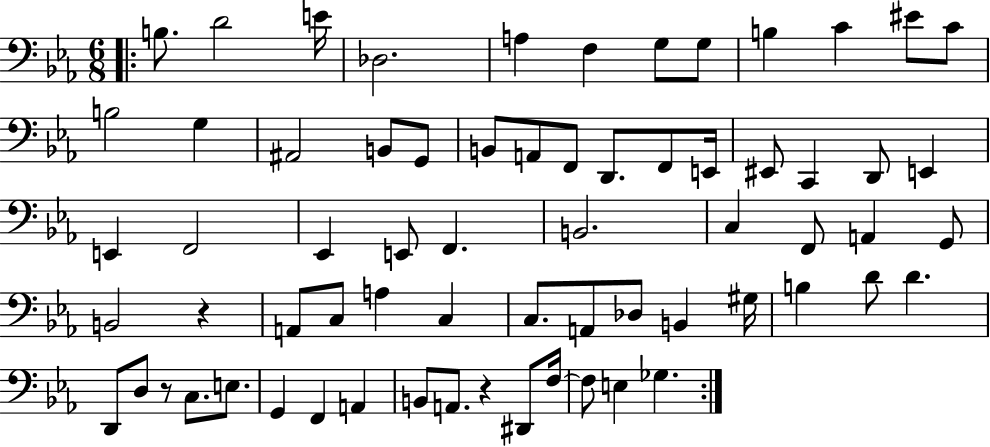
X:1
T:
M:6/8
L:1/8
K:Eb clef=bass
|: =B,3/2 D4 =E/2 | _D,6 | =A,2 F,2 G, G, | =B,2 C2 ^E C |
=B,4 G,2 | ^A,,4 =B,, G,, | =B,, =A,, F,, D,,3/2 F,, =E,,/2 | ^E,, C,,2 D,, =E,,2 |
=E,,2 F,,4 | E,,2 =E,, F,,3 | =B,,6 | C,2 F,, =A,,2 G,, |
=B,,4 z2 | =A,, C, =A,2 C,2 | C,3/2 =A,, _D, =B,,2 ^G,/2 | =B,2 D D3 |
D,, D, z C,3/2 =E,3/2 | G,,2 F,,2 =A,,2 | =B,, =A,,3/2 z2 ^D,, F,/2- | F, =E,2 _G,3 :|